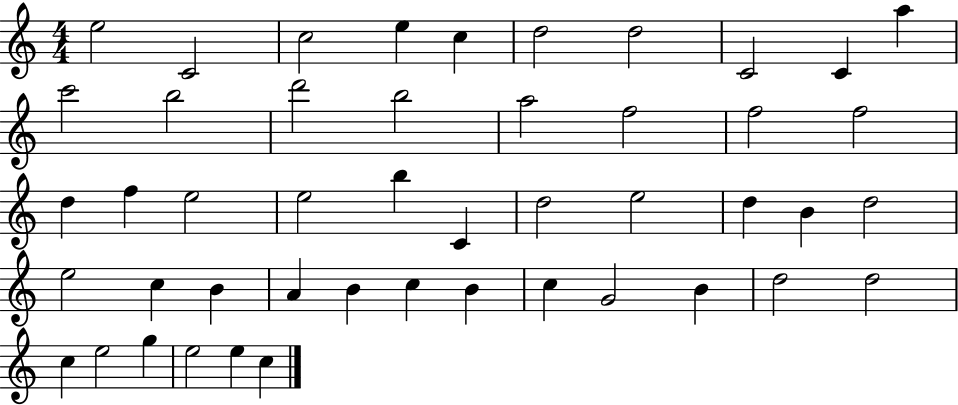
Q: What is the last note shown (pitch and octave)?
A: C5